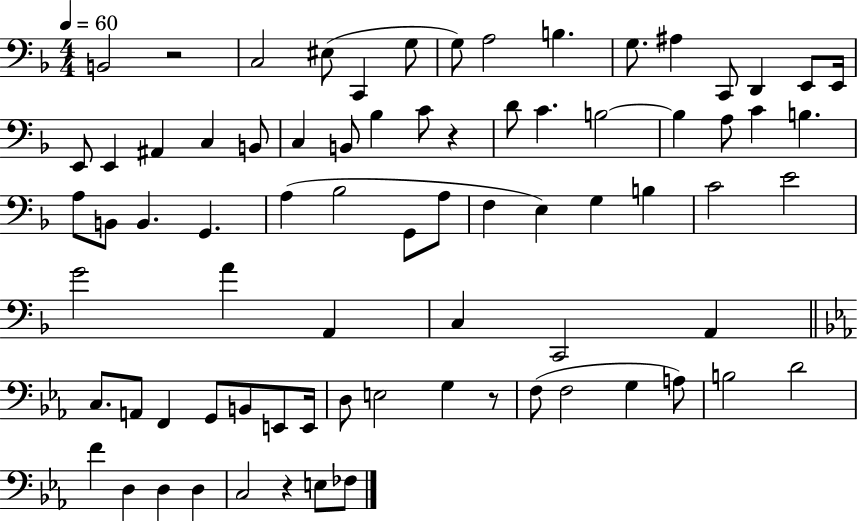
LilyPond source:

{
  \clef bass
  \numericTimeSignature
  \time 4/4
  \key f \major
  \tempo 4 = 60
  b,2 r2 | c2 eis8( c,4 g8 | g8) a2 b4. | g8. ais4 c,8 d,4 e,8 e,16 | \break e,8 e,4 ais,4 c4 b,8 | c4 b,8 bes4 c'8 r4 | d'8 c'4. b2~ | b4 a8 c'4 b4. | \break a8 b,8 b,4. g,4. | a4( bes2 g,8 a8 | f4 e4) g4 b4 | c'2 e'2 | \break g'2 a'4 a,4 | c4 c,2 a,4 | \bar "||" \break \key ees \major c8. a,8 f,4 g,8 b,8 e,8 e,16 | d8 e2 g4 r8 | f8( f2 g4 a8) | b2 d'2 | \break f'4 d4 d4 d4 | c2 r4 e8 fes8 | \bar "|."
}